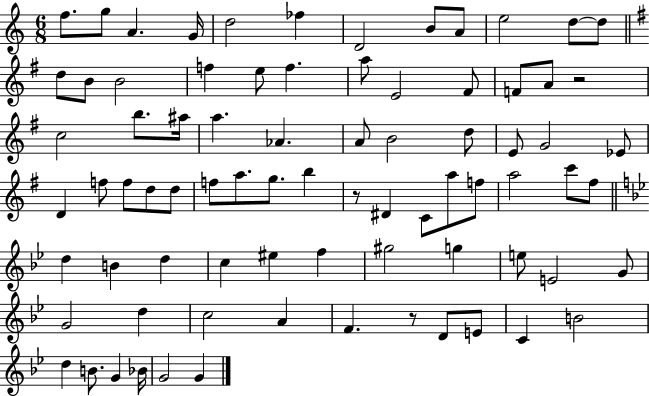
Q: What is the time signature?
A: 6/8